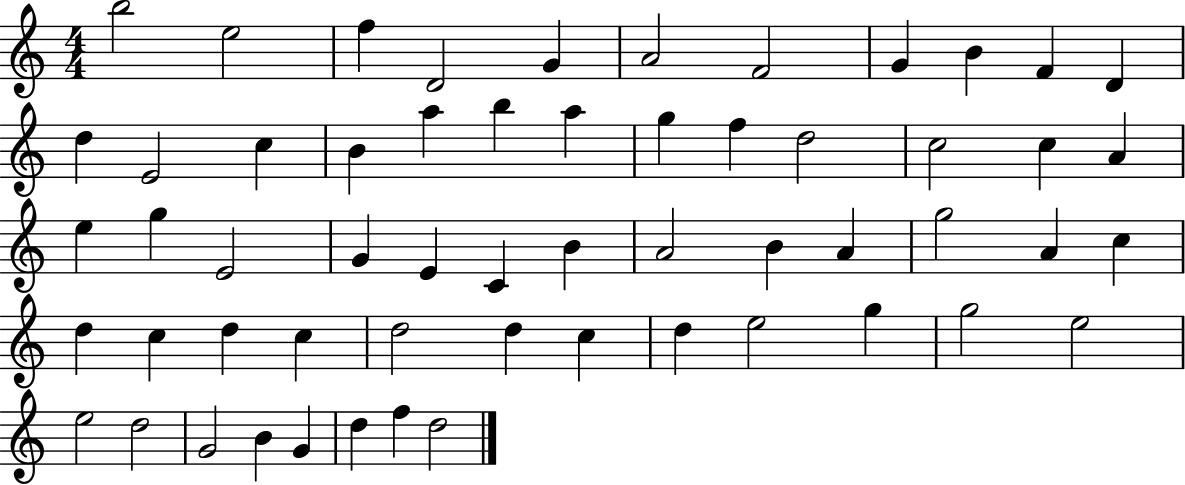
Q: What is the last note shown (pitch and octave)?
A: D5